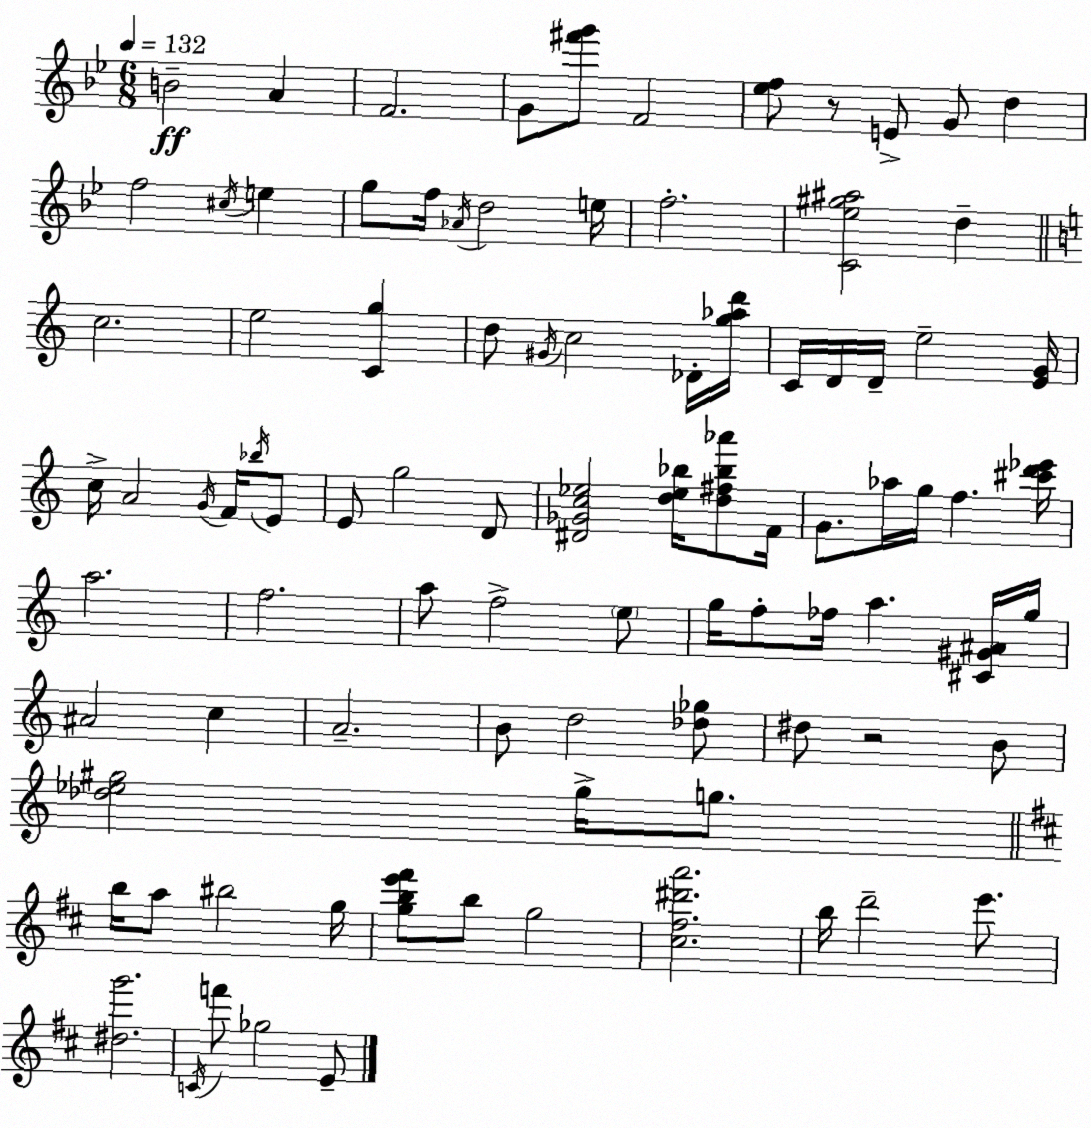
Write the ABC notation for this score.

X:1
T:
M:6/8
L:1/8
Q:1/4=132
K:Gm
!ff!!tenuto!=B4 A2 | F6 | G [^f'g'] =F4 | [ef] z !accent!=E G d2 |
f4 {/^c/2} =e2 | g f/2 {/_A/2} d4 =e/2 | .f6 | [Ce^g^a]4 !tenuto!d2 ||
K:C
c6 | e4 [Cg]2 | d {/^G/2} c4 ._D/2 [=g_a=d']/2 | C/2 D/2 !tenuto!D/2 !tenuto!e4 [EG]/2 |
!accent!c/2 A4 {/G/2} F/2 {/_b/2} E | E g4 D | [^D_Gc_e]4 [=d_e_b]/2 [=d^f_b_a'] =F/2 | G3/2 _a/2 g/2 f3 [^c'd'_e']/2 |
a6 | f6 | a !accent!f4 e | g/2 .f _f/2 a3 [^C^G^A]/2 =g/2 |
^A4 c2 | !tenuto!A6 | B d4 [_d_g] | ^d z4 B |
[_d_e^g]4 !accent!^g/2 =g3/2 ||
K:D
b/2 a ^b4 g/2 | [gbe'f'] b g4 | [cf^d'a']6 | b/2 !tenuto!d'4 e'3/2 |
[^dg']6 | {/=C/2} =f' _g4 !tenuto!E |]